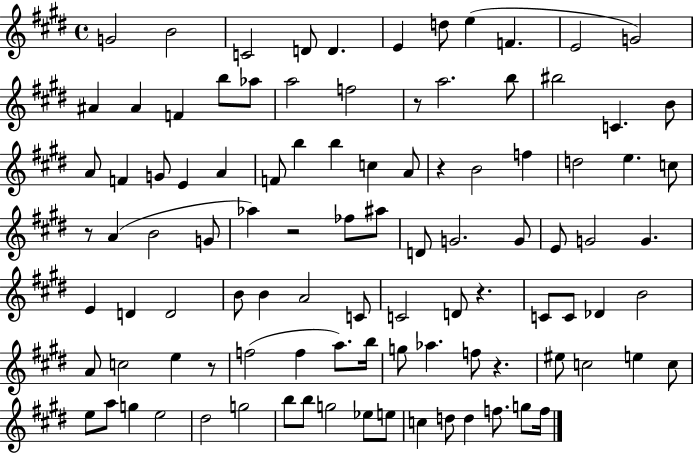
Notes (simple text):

G4/h B4/h C4/h D4/e D4/q. E4/q D5/e E5/q F4/q. E4/h G4/h A#4/q A#4/q F4/q B5/e Ab5/e A5/h F5/h R/e A5/h. B5/e B#5/h C4/q. B4/e A4/e F4/q G4/e E4/q A4/q F4/e B5/q B5/q C5/q A4/e R/q B4/h F5/q D5/h E5/q. C5/e R/e A4/q B4/h G4/e Ab5/q R/h Fb5/e A#5/e D4/e G4/h. G4/e E4/e G4/h G4/q. E4/q D4/q D4/h B4/e B4/q A4/h C4/e C4/h D4/e R/q. C4/e C4/e Db4/q B4/h A4/e C5/h E5/q R/e F5/h F5/q A5/e. B5/s G5/e Ab5/q. F5/e R/q. E#5/e C5/h E5/q C5/e E5/e A5/e G5/q E5/h D#5/h G5/h B5/e B5/e G5/h Eb5/e E5/e C5/q D5/e D5/q F5/e. G5/e F5/s